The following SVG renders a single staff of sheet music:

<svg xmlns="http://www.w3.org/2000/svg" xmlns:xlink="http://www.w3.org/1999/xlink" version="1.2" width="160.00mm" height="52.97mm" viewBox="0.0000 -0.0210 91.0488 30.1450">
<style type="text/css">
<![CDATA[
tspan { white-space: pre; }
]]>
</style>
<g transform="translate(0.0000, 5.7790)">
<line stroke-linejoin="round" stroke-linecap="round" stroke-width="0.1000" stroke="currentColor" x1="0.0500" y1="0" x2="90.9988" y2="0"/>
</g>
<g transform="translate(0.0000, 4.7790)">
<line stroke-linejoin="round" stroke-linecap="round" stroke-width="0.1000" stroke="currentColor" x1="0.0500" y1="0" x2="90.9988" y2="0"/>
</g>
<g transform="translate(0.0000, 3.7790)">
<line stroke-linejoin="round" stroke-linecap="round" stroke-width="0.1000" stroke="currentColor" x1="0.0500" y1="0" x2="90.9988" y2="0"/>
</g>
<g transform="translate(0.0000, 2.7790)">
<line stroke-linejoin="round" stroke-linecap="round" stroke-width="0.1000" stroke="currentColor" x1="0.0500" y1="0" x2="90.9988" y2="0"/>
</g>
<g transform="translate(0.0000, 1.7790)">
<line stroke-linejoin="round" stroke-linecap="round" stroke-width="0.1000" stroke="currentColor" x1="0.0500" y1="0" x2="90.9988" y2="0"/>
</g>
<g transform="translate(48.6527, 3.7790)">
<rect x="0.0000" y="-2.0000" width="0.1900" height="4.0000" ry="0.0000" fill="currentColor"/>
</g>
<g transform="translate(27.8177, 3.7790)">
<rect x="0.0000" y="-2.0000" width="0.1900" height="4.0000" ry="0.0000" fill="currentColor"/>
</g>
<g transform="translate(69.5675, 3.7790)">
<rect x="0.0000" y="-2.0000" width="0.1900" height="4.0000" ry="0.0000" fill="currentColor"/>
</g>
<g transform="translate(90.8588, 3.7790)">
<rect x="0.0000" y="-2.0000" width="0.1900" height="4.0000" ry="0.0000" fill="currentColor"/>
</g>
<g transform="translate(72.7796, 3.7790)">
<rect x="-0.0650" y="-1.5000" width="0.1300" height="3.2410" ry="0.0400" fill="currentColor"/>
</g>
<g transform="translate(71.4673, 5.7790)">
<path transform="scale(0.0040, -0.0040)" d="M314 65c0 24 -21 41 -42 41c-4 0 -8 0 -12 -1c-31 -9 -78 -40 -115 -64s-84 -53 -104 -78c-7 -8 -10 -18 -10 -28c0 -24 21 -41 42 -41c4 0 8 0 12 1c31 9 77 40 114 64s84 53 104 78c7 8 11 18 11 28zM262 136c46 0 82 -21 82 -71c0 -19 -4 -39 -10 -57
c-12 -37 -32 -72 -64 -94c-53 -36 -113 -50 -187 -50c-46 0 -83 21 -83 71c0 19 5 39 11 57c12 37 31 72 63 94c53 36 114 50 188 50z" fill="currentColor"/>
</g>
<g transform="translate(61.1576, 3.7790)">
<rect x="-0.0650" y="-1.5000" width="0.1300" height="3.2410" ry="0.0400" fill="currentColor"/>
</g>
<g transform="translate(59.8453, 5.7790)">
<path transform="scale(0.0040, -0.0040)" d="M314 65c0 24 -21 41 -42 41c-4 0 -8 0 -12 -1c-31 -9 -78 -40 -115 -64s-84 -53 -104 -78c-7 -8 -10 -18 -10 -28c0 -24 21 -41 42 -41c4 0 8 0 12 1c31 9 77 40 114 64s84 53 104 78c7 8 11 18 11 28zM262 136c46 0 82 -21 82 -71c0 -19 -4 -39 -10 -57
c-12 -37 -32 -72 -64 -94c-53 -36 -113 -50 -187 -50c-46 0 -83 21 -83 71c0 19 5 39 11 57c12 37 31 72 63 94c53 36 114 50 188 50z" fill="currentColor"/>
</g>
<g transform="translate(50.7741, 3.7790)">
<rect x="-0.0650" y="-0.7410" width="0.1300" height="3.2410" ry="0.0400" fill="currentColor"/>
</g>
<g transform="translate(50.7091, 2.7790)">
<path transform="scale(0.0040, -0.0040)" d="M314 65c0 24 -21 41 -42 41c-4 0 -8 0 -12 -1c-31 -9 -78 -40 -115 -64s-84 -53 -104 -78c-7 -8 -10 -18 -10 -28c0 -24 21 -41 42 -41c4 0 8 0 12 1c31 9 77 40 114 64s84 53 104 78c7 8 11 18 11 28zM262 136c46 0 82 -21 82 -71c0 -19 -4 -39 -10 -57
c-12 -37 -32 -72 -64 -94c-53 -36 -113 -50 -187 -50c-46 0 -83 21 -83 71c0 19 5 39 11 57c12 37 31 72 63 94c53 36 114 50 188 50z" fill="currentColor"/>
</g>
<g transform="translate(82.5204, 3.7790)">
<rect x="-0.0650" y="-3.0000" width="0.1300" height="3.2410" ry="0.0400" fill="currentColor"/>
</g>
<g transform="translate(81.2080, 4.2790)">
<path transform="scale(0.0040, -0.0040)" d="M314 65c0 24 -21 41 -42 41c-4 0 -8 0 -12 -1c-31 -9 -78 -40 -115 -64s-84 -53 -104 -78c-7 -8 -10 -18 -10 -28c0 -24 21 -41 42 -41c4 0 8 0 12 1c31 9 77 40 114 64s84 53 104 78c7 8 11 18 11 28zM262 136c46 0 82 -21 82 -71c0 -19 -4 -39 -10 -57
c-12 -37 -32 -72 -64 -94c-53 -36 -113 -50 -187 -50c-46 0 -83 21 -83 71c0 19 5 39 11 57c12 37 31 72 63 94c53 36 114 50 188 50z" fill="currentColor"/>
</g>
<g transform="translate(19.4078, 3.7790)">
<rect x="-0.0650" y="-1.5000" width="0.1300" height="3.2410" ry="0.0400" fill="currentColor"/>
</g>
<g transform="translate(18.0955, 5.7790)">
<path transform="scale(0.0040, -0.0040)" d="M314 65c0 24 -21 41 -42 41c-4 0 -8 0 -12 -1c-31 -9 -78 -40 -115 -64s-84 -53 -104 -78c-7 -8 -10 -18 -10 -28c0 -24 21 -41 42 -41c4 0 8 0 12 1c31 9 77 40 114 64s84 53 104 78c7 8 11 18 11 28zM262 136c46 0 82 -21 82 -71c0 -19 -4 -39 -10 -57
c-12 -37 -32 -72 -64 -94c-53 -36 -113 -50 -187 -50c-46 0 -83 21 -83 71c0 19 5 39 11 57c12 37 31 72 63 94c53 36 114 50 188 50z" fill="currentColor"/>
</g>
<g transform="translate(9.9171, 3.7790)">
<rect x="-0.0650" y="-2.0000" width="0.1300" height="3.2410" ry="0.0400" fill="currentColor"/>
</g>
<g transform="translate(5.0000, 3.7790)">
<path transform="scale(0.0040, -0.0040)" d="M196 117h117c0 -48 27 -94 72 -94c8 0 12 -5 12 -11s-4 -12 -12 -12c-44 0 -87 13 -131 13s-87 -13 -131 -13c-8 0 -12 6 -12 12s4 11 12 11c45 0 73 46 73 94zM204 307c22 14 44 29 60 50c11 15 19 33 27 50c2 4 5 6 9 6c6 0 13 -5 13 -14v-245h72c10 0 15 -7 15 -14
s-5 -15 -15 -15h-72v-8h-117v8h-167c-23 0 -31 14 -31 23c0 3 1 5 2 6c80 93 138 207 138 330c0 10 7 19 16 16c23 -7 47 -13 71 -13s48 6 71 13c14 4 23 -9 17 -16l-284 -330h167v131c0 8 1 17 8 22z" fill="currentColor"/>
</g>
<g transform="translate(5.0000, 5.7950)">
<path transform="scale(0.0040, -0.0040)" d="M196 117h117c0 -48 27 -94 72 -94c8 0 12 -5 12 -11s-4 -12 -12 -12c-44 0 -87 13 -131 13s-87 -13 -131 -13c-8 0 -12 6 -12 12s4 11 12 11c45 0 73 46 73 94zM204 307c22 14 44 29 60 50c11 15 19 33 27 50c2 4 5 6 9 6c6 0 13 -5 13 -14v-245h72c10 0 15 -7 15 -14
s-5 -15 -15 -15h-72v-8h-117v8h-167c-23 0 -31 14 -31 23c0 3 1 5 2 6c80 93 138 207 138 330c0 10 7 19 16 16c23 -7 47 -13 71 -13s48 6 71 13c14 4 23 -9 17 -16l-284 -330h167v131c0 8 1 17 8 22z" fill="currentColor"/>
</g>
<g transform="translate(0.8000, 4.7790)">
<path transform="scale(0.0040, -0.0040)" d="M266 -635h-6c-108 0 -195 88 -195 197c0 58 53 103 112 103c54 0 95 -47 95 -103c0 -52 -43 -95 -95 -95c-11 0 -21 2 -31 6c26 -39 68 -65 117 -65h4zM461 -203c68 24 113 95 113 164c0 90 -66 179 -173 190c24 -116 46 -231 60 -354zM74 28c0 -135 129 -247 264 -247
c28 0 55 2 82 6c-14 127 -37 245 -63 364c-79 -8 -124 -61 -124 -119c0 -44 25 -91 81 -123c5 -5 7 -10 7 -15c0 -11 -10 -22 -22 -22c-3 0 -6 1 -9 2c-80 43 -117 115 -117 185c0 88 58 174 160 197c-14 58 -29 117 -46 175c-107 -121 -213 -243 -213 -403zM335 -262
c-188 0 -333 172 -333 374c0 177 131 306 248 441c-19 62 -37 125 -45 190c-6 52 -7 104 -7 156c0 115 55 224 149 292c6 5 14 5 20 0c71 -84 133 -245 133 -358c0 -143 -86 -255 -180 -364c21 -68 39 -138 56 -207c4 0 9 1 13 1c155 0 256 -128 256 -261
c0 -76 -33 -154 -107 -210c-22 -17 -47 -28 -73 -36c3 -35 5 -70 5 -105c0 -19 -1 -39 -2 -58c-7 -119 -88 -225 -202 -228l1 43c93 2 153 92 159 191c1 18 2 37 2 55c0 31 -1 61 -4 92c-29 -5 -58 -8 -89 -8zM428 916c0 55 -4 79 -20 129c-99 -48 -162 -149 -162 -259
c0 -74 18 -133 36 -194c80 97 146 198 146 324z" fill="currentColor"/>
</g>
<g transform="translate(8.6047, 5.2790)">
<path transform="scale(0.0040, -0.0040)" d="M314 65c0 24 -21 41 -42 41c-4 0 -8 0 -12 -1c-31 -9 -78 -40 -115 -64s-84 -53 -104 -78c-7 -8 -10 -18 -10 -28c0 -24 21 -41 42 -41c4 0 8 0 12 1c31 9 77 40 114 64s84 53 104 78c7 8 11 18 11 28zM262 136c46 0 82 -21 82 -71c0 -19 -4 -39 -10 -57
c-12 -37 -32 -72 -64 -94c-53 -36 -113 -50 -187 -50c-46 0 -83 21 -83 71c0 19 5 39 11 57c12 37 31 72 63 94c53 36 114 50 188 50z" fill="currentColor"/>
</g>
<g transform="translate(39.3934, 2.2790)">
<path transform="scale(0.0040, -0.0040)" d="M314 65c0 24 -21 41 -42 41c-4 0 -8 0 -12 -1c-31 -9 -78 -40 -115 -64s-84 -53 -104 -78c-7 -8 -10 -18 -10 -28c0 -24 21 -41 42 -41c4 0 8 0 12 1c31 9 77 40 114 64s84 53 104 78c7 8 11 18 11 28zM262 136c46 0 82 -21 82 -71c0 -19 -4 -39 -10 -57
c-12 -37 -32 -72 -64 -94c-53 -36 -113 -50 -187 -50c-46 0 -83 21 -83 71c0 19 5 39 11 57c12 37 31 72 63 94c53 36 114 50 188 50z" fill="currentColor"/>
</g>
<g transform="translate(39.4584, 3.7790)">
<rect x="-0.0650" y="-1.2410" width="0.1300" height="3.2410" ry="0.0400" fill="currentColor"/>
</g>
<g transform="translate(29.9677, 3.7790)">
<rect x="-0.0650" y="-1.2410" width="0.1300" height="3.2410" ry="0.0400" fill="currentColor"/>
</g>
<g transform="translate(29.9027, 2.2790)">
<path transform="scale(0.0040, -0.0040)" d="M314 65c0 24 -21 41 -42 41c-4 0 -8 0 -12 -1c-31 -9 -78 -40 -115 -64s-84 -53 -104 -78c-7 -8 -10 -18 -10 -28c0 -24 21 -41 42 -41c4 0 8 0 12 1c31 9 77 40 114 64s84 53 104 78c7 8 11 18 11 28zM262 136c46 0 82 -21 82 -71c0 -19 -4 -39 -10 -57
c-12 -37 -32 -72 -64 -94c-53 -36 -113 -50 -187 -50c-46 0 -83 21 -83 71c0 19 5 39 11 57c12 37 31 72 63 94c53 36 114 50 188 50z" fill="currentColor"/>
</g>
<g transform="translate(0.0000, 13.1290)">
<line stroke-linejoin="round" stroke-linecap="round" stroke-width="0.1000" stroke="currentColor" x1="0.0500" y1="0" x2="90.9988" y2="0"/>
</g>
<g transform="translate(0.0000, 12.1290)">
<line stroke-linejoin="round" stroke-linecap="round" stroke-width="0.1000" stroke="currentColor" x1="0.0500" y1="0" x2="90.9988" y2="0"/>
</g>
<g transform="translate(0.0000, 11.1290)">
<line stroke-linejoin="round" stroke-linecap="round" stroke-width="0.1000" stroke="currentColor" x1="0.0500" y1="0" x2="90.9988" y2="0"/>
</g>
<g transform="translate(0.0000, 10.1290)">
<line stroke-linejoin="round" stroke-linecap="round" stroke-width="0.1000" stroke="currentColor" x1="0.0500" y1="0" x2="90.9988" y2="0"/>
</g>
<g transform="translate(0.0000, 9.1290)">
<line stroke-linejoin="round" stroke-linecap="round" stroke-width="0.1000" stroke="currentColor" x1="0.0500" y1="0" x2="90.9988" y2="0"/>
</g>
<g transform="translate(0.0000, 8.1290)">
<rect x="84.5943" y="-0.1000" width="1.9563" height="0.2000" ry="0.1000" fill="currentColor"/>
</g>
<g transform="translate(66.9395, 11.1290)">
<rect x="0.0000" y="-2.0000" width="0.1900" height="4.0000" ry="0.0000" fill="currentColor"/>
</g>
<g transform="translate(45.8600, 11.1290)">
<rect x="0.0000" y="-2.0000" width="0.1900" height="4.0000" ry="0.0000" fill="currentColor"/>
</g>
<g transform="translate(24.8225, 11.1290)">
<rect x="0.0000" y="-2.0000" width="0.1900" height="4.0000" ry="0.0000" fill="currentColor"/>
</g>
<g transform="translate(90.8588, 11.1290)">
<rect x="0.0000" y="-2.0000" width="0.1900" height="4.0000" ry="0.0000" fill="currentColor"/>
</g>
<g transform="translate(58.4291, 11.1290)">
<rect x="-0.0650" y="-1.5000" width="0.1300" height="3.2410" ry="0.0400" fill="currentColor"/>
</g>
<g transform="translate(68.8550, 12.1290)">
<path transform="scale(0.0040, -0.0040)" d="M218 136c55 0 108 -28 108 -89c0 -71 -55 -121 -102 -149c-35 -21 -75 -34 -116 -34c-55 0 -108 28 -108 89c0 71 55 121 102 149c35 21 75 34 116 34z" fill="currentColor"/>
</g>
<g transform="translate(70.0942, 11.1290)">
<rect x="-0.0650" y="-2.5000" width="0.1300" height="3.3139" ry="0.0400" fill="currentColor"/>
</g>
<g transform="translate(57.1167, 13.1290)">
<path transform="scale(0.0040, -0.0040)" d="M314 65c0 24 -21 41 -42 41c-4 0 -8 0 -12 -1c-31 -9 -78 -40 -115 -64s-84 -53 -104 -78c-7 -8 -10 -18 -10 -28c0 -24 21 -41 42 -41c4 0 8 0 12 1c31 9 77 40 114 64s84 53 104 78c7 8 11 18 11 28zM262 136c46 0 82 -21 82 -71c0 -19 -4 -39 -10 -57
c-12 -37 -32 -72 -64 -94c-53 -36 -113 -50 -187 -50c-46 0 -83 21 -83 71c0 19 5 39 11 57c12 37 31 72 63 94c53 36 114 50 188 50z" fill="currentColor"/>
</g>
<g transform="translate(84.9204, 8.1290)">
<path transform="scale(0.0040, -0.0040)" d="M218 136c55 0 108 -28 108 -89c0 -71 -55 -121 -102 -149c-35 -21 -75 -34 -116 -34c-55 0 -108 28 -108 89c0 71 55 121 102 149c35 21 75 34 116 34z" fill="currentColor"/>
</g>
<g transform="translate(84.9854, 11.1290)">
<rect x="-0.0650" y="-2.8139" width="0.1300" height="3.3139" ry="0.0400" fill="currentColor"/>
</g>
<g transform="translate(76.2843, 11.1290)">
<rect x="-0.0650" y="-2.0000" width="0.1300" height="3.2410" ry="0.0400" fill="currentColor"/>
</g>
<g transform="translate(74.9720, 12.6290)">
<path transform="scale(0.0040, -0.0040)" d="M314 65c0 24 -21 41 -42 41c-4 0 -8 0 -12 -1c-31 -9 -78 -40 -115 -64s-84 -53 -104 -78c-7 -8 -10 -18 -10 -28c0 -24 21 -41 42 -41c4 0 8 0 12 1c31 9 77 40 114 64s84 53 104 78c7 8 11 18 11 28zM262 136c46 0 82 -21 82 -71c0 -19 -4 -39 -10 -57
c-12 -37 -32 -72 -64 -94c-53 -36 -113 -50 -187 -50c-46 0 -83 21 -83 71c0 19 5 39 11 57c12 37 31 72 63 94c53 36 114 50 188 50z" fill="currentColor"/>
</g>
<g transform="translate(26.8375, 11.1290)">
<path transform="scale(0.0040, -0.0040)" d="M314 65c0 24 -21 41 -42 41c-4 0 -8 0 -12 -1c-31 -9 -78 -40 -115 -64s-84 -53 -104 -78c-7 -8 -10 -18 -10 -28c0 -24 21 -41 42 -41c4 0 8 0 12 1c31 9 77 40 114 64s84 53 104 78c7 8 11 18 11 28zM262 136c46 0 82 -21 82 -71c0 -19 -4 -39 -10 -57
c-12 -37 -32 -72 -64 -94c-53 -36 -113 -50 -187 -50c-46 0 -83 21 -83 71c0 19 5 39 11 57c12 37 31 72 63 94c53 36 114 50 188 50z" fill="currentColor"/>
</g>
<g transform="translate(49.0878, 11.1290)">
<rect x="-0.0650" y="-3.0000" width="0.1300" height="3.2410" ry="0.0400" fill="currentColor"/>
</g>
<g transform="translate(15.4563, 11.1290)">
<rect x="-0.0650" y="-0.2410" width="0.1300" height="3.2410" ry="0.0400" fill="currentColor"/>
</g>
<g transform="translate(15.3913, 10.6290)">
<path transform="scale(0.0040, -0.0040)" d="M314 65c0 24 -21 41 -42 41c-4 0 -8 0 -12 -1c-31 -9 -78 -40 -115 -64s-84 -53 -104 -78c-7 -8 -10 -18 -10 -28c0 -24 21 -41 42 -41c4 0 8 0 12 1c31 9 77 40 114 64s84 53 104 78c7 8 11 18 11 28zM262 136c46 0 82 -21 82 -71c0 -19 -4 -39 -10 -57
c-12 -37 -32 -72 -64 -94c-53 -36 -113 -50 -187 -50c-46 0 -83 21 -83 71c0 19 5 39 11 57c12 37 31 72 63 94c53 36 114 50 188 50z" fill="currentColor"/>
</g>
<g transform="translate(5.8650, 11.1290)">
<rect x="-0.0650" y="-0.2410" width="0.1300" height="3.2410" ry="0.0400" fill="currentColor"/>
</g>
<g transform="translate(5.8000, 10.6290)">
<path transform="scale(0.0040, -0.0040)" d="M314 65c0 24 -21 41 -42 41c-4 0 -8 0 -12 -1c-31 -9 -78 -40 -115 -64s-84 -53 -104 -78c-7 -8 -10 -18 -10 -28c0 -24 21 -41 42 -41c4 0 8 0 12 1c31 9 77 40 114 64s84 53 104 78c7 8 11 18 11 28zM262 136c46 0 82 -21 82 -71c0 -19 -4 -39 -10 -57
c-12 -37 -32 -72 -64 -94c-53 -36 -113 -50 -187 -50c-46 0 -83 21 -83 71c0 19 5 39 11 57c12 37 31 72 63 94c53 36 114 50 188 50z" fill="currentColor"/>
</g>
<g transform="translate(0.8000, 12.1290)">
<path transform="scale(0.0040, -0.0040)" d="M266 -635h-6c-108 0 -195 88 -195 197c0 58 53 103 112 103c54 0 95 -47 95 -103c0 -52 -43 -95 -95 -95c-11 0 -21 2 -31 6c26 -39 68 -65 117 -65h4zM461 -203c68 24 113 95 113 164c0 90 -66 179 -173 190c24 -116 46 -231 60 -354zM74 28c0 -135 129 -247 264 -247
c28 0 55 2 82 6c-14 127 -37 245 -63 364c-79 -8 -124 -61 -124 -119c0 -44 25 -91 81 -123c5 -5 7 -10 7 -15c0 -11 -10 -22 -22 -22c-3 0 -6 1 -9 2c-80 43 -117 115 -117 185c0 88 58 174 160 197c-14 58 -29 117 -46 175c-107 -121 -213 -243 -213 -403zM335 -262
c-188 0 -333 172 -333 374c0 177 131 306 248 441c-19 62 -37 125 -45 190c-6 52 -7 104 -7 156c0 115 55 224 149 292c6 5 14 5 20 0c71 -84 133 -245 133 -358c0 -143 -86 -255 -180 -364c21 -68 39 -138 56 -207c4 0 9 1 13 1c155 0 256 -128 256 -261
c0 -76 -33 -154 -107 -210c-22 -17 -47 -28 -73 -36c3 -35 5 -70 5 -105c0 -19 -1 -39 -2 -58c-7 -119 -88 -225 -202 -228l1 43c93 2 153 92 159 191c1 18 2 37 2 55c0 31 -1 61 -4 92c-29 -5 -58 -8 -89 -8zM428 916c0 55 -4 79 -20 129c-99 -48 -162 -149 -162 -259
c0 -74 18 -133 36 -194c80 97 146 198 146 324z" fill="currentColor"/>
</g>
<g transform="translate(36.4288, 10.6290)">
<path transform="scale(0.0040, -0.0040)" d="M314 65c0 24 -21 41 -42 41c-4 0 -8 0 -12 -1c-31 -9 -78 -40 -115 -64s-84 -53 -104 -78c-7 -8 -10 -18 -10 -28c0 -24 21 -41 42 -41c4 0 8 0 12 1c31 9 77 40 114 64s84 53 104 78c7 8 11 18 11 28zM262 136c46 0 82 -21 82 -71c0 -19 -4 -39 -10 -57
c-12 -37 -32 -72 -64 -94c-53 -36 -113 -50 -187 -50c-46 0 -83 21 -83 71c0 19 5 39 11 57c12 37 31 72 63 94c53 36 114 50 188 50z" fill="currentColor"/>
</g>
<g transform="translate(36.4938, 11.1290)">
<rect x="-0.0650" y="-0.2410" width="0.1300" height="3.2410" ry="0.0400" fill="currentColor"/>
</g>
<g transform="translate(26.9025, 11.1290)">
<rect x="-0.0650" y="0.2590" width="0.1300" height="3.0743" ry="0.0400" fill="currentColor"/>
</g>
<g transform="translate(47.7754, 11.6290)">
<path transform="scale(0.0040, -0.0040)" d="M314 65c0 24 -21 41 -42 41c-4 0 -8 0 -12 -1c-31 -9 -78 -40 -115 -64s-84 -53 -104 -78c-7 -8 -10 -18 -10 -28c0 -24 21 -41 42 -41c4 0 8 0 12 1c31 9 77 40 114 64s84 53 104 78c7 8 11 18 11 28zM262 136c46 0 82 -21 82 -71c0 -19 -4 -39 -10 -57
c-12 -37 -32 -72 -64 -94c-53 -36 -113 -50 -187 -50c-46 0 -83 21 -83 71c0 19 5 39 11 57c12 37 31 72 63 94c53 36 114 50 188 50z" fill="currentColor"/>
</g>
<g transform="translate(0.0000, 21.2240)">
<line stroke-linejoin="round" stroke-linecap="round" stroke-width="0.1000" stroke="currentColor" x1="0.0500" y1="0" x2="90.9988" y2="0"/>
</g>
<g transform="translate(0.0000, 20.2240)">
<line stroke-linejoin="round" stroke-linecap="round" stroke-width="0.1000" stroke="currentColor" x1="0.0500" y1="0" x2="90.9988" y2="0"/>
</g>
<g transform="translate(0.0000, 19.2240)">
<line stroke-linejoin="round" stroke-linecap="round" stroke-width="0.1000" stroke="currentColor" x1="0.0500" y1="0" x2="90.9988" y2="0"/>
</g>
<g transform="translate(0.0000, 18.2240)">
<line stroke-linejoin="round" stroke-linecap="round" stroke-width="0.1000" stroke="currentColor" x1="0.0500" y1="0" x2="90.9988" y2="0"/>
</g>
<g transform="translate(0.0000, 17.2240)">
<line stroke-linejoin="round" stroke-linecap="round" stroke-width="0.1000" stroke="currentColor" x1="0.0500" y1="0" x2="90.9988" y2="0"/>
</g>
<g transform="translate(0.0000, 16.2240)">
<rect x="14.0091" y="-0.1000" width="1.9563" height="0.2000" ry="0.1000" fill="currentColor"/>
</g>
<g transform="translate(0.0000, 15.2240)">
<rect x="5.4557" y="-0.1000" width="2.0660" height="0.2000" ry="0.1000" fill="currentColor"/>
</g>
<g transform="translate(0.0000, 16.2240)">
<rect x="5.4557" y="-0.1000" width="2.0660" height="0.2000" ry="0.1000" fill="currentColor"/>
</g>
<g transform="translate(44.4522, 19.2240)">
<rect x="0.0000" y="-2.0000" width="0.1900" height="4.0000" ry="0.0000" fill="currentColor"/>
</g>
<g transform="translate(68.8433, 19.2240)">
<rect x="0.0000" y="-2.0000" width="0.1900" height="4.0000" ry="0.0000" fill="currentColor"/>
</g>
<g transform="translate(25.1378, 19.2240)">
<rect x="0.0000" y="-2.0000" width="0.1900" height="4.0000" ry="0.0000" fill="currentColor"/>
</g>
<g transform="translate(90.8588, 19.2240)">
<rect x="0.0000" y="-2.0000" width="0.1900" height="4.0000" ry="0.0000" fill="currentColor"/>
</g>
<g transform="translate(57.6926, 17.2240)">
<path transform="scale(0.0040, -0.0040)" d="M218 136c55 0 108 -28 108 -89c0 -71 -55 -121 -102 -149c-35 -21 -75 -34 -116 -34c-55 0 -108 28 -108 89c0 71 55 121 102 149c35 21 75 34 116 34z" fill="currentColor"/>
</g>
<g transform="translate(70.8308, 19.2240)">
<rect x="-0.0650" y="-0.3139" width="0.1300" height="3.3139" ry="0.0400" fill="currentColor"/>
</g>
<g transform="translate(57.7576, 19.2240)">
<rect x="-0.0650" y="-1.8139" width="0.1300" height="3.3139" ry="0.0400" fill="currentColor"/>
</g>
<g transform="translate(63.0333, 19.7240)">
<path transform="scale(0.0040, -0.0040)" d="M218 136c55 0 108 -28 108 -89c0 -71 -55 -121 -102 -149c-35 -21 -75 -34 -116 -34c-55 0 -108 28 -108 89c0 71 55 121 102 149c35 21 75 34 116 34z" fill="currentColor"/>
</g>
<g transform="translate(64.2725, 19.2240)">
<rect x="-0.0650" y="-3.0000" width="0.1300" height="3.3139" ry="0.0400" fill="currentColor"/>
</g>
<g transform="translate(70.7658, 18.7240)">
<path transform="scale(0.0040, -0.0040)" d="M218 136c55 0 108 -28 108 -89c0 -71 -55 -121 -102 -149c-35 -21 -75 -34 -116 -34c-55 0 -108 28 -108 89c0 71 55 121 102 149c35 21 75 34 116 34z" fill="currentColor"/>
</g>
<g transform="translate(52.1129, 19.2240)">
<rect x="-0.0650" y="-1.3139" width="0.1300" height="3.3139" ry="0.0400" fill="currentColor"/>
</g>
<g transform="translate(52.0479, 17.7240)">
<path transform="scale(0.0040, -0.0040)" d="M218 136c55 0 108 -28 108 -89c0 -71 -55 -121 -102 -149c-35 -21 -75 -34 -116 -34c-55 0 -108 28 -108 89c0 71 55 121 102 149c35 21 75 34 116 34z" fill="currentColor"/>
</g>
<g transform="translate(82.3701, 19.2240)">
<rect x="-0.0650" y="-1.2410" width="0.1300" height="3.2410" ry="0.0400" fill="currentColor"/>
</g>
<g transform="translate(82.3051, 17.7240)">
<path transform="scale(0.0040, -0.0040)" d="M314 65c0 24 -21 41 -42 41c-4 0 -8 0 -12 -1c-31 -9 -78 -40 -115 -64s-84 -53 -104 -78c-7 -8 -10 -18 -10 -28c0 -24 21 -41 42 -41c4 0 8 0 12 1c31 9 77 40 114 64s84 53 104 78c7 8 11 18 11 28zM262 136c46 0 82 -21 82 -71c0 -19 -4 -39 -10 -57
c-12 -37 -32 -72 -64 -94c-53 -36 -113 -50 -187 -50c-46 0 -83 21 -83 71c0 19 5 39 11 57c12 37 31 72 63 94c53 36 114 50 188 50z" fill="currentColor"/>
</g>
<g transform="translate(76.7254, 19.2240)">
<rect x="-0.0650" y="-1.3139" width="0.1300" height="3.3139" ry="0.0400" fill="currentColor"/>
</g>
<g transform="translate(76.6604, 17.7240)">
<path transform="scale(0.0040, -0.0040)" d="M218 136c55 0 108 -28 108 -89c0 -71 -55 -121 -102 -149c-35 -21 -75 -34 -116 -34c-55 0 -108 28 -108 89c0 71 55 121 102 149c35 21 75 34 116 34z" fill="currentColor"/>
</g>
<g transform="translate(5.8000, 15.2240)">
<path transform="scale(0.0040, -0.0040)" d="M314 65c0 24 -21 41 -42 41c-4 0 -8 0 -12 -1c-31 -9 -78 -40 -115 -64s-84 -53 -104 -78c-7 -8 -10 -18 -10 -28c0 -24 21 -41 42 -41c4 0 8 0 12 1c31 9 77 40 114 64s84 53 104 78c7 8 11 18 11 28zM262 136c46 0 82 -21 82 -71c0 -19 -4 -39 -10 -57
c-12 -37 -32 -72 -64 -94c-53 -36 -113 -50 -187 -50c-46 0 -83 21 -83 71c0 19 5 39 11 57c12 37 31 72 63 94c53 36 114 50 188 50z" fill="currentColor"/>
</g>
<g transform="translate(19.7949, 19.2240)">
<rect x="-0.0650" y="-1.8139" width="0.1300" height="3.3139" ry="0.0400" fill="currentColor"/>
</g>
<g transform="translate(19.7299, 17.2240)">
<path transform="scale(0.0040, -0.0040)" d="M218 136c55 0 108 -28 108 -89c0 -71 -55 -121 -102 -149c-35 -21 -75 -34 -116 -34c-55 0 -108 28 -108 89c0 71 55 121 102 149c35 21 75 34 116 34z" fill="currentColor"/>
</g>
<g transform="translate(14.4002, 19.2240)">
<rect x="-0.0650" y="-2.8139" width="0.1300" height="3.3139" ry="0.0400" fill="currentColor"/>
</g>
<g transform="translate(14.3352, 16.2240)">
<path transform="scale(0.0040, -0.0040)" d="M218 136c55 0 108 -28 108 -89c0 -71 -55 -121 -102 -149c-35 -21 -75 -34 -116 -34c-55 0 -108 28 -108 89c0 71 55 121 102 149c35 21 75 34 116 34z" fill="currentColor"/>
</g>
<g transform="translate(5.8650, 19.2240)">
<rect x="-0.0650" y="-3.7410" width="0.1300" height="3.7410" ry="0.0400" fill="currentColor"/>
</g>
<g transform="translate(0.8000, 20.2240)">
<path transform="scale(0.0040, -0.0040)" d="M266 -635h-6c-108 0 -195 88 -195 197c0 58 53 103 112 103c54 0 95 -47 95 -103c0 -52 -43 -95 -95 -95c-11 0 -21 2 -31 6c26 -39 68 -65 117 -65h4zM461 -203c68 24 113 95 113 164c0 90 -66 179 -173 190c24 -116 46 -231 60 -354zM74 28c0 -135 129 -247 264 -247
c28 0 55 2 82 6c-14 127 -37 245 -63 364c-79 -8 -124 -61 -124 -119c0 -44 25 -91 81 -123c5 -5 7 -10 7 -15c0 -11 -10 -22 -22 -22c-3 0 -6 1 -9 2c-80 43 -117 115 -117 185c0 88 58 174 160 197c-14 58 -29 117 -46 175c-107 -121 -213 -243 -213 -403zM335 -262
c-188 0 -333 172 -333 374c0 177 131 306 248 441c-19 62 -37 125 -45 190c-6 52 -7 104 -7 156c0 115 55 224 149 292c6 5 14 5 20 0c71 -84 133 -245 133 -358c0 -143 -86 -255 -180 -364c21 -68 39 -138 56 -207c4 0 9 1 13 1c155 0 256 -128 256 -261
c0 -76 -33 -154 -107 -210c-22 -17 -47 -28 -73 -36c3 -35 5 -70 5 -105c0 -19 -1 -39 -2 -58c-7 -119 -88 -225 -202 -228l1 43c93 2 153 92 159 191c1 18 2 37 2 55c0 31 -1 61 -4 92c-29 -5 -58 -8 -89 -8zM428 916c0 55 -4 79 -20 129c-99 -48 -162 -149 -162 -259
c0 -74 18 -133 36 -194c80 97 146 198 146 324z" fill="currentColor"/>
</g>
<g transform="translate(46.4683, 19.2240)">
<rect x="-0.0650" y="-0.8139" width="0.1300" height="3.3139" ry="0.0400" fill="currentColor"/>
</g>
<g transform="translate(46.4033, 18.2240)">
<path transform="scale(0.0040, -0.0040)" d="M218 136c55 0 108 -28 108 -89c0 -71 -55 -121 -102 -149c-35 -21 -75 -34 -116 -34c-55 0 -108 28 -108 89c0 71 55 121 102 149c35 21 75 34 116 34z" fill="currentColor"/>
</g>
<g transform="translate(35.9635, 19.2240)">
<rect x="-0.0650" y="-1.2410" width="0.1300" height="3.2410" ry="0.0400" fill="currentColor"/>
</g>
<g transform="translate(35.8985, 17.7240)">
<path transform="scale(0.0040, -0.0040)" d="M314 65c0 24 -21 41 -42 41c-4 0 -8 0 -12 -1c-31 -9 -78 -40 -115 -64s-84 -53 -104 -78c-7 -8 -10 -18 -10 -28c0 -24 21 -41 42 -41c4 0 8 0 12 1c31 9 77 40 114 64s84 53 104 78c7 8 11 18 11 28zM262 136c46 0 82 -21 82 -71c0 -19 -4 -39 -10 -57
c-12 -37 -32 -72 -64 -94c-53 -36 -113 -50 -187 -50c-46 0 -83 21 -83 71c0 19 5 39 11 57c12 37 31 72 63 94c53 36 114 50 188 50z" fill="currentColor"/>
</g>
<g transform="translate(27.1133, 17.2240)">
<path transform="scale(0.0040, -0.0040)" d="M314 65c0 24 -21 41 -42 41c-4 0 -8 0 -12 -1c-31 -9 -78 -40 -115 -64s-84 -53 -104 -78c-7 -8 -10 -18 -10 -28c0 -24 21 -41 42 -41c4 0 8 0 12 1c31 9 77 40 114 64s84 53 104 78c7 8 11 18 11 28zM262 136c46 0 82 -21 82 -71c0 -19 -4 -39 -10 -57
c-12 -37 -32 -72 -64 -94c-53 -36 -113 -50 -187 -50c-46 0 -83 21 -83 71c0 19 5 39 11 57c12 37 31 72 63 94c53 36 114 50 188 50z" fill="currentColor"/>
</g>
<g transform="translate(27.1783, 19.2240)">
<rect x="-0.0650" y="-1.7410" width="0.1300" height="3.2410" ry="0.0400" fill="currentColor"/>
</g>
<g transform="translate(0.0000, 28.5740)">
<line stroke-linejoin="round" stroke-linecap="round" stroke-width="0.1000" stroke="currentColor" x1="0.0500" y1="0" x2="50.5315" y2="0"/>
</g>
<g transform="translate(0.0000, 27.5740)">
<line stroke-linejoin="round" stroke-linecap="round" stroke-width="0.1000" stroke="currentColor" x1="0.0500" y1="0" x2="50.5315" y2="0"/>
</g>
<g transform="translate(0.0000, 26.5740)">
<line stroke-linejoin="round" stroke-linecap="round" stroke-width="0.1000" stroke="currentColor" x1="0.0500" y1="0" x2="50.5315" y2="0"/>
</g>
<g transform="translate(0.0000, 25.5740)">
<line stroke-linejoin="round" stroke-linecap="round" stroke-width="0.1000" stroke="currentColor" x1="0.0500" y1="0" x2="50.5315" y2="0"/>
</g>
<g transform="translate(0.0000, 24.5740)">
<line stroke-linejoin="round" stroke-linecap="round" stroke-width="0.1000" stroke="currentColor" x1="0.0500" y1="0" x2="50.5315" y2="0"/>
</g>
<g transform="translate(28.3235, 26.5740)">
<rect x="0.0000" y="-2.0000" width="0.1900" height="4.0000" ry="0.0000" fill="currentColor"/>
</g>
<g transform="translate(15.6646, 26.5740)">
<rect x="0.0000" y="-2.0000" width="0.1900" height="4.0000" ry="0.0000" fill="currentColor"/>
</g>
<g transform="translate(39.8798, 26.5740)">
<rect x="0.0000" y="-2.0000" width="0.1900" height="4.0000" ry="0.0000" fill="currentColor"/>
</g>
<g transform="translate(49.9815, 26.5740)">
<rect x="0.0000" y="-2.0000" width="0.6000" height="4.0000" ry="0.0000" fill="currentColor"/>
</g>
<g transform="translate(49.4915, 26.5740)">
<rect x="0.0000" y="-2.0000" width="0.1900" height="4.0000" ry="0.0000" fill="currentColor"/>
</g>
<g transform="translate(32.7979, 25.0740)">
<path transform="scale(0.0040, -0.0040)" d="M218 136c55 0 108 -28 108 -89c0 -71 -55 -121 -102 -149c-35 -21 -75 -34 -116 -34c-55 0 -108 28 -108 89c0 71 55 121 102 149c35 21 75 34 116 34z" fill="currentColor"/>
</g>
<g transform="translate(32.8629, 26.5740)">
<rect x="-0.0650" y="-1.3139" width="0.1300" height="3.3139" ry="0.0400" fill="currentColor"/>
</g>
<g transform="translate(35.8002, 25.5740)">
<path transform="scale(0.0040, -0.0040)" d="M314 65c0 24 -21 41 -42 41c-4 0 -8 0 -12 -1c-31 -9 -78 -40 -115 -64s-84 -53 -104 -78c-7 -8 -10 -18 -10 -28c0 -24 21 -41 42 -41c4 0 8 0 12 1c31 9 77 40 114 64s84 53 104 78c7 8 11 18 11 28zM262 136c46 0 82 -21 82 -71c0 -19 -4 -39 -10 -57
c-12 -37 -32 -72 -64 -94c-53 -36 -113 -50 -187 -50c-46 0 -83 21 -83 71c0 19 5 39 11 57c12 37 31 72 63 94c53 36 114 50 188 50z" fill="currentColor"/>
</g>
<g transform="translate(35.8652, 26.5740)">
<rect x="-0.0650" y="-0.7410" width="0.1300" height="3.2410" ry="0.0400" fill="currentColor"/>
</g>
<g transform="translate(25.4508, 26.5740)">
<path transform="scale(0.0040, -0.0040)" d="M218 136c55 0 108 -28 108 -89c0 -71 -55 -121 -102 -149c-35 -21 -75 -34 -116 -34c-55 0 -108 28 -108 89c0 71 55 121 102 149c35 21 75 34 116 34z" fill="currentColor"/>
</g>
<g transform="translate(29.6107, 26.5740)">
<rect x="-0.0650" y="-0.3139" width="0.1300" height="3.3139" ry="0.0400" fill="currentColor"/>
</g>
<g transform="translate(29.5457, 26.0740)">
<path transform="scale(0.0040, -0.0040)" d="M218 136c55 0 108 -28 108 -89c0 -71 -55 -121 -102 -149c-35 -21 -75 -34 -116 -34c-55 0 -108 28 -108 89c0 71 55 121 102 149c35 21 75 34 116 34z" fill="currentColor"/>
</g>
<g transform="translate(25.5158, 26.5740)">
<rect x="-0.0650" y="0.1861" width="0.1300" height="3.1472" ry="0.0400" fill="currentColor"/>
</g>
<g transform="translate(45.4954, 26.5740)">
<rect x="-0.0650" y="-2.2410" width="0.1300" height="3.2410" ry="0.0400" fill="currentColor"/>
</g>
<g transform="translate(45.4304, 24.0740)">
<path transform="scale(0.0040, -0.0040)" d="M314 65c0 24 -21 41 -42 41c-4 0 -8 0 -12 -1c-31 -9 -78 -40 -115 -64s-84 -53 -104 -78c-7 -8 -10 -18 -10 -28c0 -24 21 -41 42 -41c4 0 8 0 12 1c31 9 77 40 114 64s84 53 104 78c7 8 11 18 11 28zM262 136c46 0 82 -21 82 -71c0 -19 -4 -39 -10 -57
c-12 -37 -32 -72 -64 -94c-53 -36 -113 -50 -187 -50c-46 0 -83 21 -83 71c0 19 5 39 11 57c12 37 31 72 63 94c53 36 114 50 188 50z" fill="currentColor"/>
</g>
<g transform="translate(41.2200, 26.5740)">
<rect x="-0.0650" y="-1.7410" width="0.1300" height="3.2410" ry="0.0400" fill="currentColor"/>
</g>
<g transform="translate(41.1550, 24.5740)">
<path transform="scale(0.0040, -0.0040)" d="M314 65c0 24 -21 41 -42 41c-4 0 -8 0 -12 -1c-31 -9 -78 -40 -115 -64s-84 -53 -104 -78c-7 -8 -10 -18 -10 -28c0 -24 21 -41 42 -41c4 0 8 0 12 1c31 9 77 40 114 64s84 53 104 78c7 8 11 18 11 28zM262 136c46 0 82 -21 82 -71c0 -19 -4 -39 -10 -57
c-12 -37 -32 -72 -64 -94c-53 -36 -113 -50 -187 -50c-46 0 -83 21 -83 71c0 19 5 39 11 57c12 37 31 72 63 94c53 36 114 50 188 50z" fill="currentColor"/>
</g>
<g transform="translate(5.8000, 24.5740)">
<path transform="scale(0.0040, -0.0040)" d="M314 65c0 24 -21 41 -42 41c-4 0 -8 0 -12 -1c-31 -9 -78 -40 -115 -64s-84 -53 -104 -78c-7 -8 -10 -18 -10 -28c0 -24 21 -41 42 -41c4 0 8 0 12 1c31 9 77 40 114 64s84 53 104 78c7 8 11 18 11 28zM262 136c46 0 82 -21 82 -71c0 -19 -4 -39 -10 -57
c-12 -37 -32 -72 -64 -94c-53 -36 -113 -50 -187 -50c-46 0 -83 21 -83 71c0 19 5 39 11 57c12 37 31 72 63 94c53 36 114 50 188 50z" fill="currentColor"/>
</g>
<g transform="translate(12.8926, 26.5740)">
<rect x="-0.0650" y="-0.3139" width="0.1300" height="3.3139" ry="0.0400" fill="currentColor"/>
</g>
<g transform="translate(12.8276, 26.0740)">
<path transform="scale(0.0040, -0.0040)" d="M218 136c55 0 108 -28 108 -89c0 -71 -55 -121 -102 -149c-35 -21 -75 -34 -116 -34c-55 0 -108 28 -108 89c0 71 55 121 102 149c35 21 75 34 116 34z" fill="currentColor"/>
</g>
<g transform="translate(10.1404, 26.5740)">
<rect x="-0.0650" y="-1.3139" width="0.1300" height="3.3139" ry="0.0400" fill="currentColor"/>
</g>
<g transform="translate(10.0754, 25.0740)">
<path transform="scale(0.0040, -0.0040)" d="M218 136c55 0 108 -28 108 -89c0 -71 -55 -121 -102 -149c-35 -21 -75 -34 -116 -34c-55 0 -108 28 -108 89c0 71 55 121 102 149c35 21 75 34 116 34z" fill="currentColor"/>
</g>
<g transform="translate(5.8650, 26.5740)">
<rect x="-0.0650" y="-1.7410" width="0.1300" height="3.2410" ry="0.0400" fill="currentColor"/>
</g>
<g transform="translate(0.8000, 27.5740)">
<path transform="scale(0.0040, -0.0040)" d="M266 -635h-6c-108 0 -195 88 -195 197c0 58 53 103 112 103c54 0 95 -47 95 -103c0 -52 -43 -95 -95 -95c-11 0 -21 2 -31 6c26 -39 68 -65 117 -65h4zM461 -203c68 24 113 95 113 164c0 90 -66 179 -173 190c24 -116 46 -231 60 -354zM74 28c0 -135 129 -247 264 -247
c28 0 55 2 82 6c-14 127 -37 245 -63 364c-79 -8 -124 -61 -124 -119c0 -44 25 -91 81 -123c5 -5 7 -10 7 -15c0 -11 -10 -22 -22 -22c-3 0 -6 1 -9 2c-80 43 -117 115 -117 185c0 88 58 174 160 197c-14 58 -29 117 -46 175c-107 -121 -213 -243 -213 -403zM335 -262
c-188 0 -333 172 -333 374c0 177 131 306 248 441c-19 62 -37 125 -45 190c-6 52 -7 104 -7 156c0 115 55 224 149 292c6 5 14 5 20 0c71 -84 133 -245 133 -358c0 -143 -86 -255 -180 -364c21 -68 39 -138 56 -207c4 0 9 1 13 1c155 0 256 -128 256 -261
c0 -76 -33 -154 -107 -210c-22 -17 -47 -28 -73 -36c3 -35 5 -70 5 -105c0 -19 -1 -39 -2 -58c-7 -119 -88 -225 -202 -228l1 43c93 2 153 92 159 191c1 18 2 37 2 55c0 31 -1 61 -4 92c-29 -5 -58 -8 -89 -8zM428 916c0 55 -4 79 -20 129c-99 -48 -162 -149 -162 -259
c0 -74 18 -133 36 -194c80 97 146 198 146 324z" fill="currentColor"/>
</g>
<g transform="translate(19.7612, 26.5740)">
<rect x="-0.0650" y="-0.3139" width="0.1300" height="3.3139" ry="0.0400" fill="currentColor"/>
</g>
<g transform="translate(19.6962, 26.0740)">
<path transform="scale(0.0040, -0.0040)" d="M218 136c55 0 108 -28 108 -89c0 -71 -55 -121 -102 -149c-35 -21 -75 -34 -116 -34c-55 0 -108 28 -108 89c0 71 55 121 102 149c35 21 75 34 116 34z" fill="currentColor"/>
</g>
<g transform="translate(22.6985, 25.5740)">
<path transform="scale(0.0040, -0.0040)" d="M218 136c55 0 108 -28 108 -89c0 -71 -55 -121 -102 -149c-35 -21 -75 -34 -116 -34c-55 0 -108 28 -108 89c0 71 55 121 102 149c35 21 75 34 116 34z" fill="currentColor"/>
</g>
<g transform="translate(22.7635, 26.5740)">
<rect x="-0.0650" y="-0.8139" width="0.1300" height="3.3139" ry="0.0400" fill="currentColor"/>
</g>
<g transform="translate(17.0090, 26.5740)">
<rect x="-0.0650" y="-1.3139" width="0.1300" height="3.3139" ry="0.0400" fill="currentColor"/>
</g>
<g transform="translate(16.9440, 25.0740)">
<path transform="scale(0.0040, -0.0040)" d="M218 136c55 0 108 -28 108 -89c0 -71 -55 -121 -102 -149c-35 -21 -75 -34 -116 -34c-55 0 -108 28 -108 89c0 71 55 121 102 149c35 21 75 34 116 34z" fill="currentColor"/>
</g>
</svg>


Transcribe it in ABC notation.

X:1
T:
M:4/4
L:1/8
K:C
F4 E4 | e4 e4 | d4 E4 | E4 A4 |
c4 c4 | B4 c4 | A4 E4 | G2 F4 a2 |
c'4 a2 f2 | f4 e4 | d2 e2 f2 A2 | c2 e2 e4 |
f4 e2 c2 | e2 c2 d2 B2 | c2 e2 d4 | f4 g4 |]